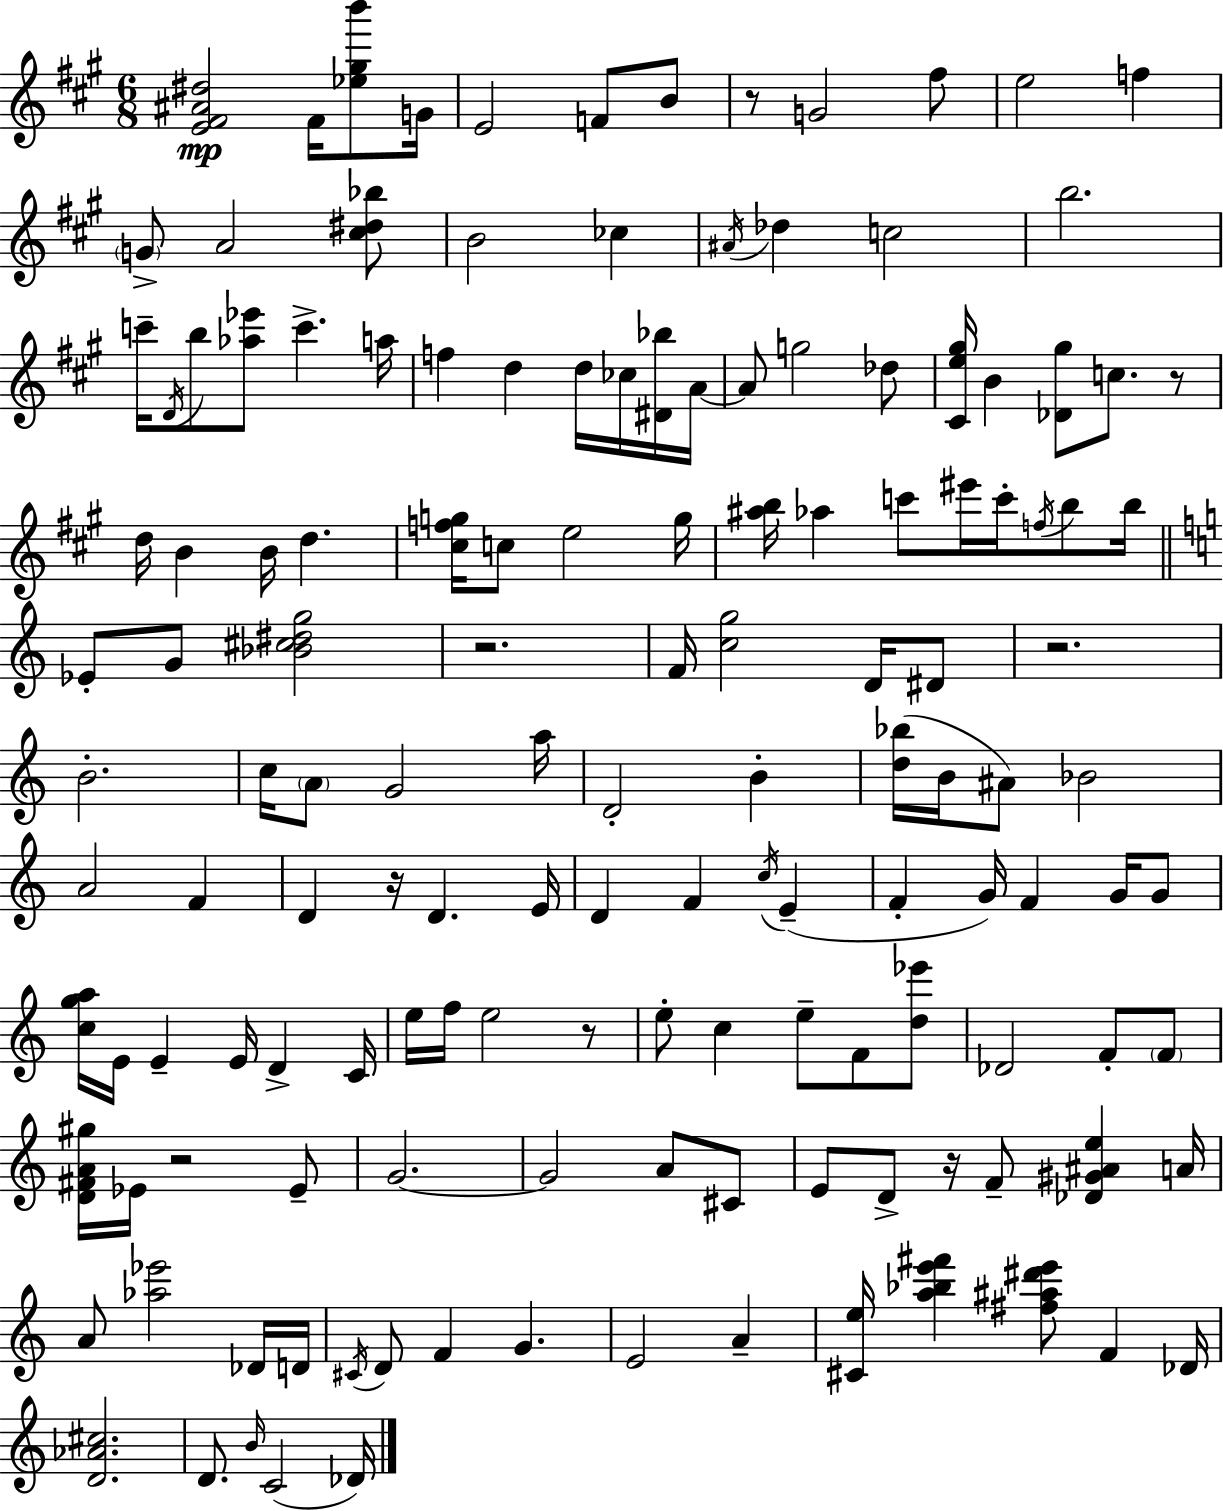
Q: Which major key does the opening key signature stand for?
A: A major